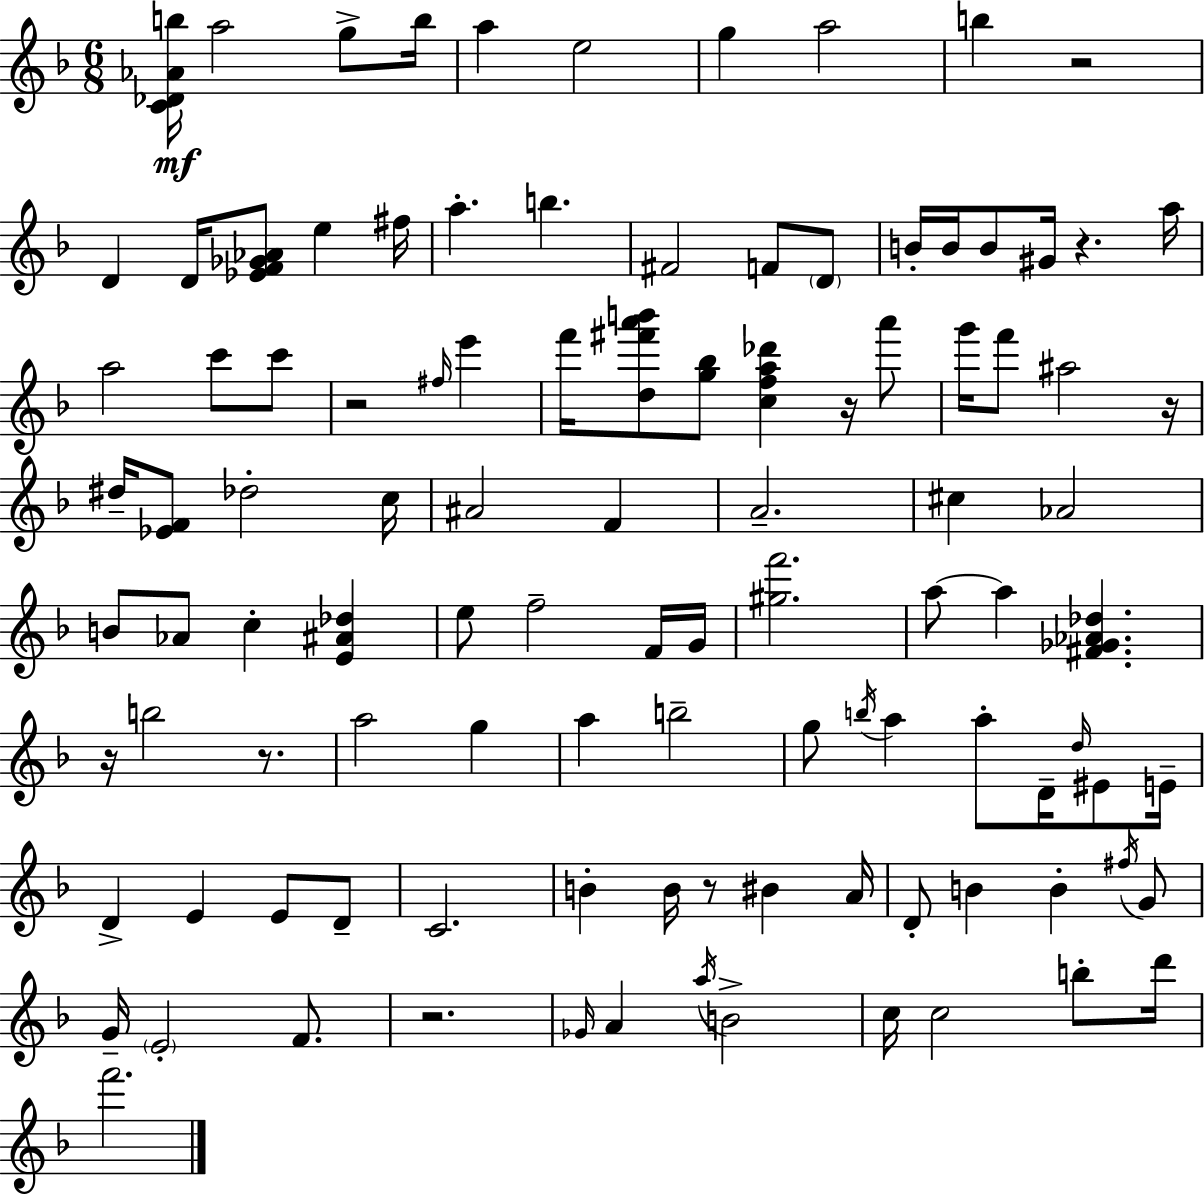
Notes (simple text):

[C4,Db4,Ab4,B5]/s A5/h G5/e B5/s A5/q E5/h G5/q A5/h B5/q R/h D4/q D4/s [Eb4,F4,Gb4,Ab4]/e E5/q F#5/s A5/q. B5/q. F#4/h F4/e D4/e B4/s B4/s B4/e G#4/s R/q. A5/s A5/h C6/e C6/e R/h {F#5/s} E6/q F6/s [D5,F#6,A6,B6]/e [G5,Bb5]/e [C5,F5,A5,Db6]/q R/s A6/e G6/s F6/e A#5/h R/s D#5/s [Eb4,F4]/e Db5/h C5/s A#4/h F4/q A4/h. C#5/q Ab4/h B4/e Ab4/e C5/q [E4,A#4,Db5]/q E5/e F5/h F4/s G4/s [G#5,F6]/h. A5/e A5/q [F#4,Gb4,Ab4,Db5]/q. R/s B5/h R/e. A5/h G5/q A5/q B5/h G5/e {B5/s} A5/q A5/e D4/s {D5/s} E#4/e E4/s D4/q E4/q E4/e D4/e C4/h. B4/q B4/s R/e B#4/q A4/s D4/e B4/q B4/q {F#5/s} G4/e G4/s E4/h F4/e. R/h. {Gb4/s} A4/q {A5/s} B4/h C5/s C5/h B5/e D6/s F6/h.